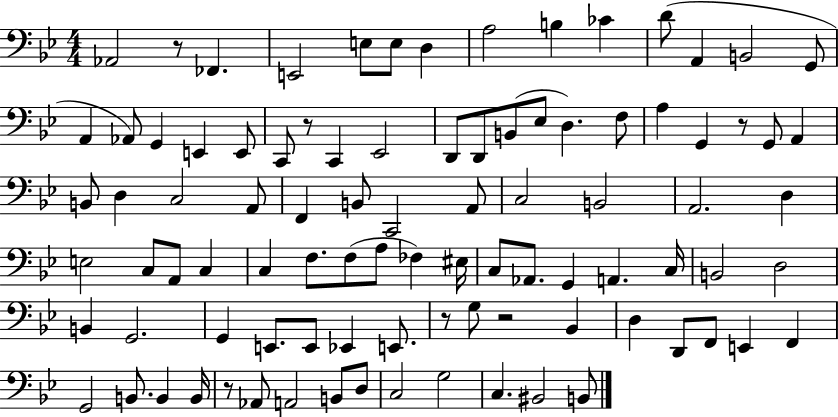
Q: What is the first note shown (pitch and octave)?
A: Ab2